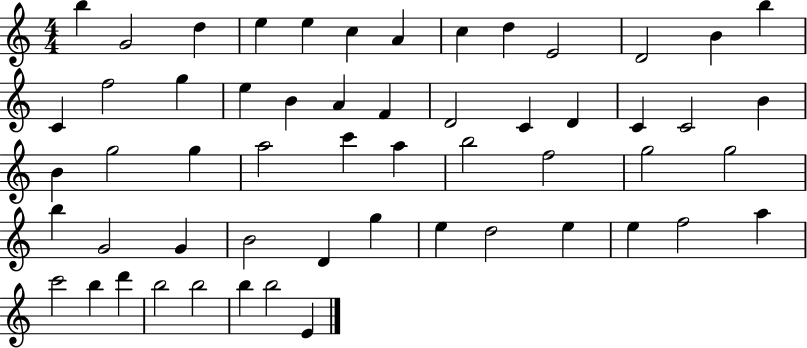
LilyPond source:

{
  \clef treble
  \numericTimeSignature
  \time 4/4
  \key c \major
  b''4 g'2 d''4 | e''4 e''4 c''4 a'4 | c''4 d''4 e'2 | d'2 b'4 b''4 | \break c'4 f''2 g''4 | e''4 b'4 a'4 f'4 | d'2 c'4 d'4 | c'4 c'2 b'4 | \break b'4 g''2 g''4 | a''2 c'''4 a''4 | b''2 f''2 | g''2 g''2 | \break b''4 g'2 g'4 | b'2 d'4 g''4 | e''4 d''2 e''4 | e''4 f''2 a''4 | \break c'''2 b''4 d'''4 | b''2 b''2 | b''4 b''2 e'4 | \bar "|."
}